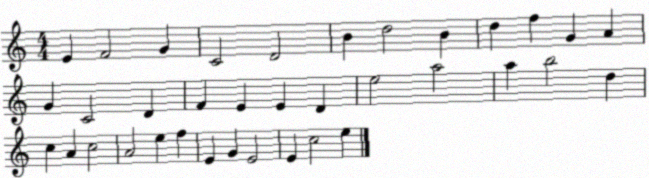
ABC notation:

X:1
T:
M:4/4
L:1/8
K:C
E2 F4 G2 | C4 D4 | B2 d4 B2 | d2 f2 G2 A2 |
G2 C4 D2 | F2 E2 E2 D2 | e4 a4 | a2 b4 d2 |
c2 A2 c4 | A4 e2 f2 | E2 G2 E4 | E2 c4 e2 |]